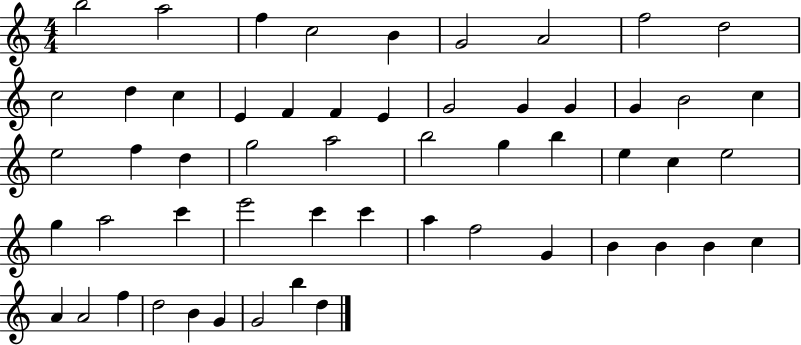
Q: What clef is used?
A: treble